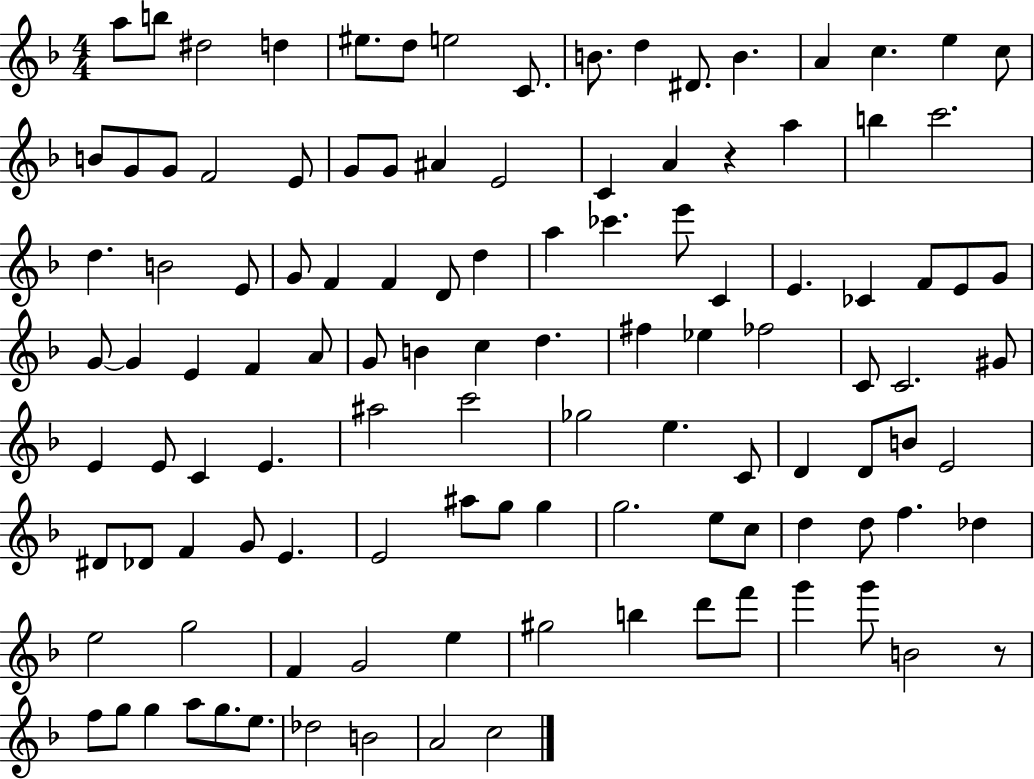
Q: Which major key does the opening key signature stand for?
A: F major